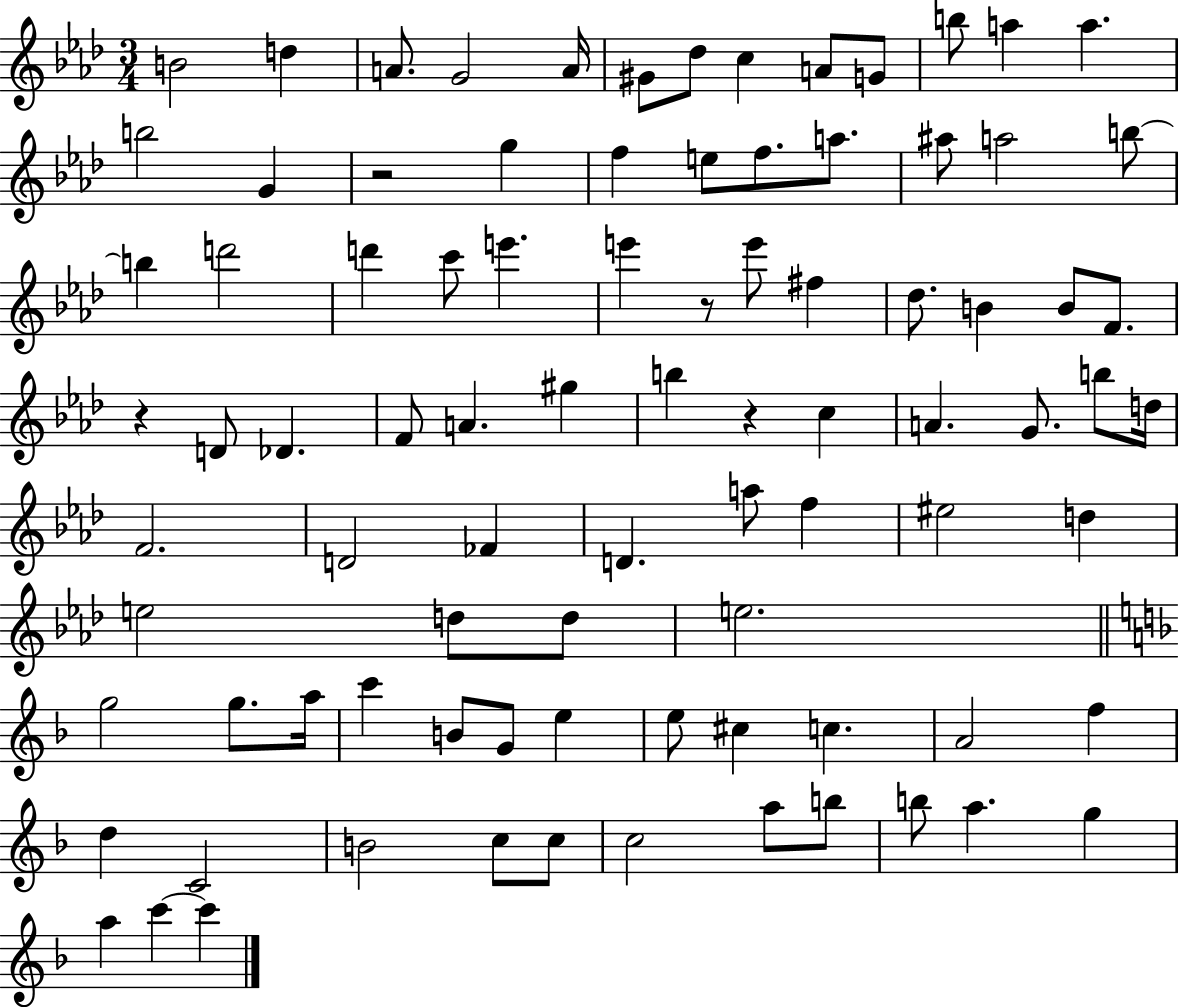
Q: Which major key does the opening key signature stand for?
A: Ab major